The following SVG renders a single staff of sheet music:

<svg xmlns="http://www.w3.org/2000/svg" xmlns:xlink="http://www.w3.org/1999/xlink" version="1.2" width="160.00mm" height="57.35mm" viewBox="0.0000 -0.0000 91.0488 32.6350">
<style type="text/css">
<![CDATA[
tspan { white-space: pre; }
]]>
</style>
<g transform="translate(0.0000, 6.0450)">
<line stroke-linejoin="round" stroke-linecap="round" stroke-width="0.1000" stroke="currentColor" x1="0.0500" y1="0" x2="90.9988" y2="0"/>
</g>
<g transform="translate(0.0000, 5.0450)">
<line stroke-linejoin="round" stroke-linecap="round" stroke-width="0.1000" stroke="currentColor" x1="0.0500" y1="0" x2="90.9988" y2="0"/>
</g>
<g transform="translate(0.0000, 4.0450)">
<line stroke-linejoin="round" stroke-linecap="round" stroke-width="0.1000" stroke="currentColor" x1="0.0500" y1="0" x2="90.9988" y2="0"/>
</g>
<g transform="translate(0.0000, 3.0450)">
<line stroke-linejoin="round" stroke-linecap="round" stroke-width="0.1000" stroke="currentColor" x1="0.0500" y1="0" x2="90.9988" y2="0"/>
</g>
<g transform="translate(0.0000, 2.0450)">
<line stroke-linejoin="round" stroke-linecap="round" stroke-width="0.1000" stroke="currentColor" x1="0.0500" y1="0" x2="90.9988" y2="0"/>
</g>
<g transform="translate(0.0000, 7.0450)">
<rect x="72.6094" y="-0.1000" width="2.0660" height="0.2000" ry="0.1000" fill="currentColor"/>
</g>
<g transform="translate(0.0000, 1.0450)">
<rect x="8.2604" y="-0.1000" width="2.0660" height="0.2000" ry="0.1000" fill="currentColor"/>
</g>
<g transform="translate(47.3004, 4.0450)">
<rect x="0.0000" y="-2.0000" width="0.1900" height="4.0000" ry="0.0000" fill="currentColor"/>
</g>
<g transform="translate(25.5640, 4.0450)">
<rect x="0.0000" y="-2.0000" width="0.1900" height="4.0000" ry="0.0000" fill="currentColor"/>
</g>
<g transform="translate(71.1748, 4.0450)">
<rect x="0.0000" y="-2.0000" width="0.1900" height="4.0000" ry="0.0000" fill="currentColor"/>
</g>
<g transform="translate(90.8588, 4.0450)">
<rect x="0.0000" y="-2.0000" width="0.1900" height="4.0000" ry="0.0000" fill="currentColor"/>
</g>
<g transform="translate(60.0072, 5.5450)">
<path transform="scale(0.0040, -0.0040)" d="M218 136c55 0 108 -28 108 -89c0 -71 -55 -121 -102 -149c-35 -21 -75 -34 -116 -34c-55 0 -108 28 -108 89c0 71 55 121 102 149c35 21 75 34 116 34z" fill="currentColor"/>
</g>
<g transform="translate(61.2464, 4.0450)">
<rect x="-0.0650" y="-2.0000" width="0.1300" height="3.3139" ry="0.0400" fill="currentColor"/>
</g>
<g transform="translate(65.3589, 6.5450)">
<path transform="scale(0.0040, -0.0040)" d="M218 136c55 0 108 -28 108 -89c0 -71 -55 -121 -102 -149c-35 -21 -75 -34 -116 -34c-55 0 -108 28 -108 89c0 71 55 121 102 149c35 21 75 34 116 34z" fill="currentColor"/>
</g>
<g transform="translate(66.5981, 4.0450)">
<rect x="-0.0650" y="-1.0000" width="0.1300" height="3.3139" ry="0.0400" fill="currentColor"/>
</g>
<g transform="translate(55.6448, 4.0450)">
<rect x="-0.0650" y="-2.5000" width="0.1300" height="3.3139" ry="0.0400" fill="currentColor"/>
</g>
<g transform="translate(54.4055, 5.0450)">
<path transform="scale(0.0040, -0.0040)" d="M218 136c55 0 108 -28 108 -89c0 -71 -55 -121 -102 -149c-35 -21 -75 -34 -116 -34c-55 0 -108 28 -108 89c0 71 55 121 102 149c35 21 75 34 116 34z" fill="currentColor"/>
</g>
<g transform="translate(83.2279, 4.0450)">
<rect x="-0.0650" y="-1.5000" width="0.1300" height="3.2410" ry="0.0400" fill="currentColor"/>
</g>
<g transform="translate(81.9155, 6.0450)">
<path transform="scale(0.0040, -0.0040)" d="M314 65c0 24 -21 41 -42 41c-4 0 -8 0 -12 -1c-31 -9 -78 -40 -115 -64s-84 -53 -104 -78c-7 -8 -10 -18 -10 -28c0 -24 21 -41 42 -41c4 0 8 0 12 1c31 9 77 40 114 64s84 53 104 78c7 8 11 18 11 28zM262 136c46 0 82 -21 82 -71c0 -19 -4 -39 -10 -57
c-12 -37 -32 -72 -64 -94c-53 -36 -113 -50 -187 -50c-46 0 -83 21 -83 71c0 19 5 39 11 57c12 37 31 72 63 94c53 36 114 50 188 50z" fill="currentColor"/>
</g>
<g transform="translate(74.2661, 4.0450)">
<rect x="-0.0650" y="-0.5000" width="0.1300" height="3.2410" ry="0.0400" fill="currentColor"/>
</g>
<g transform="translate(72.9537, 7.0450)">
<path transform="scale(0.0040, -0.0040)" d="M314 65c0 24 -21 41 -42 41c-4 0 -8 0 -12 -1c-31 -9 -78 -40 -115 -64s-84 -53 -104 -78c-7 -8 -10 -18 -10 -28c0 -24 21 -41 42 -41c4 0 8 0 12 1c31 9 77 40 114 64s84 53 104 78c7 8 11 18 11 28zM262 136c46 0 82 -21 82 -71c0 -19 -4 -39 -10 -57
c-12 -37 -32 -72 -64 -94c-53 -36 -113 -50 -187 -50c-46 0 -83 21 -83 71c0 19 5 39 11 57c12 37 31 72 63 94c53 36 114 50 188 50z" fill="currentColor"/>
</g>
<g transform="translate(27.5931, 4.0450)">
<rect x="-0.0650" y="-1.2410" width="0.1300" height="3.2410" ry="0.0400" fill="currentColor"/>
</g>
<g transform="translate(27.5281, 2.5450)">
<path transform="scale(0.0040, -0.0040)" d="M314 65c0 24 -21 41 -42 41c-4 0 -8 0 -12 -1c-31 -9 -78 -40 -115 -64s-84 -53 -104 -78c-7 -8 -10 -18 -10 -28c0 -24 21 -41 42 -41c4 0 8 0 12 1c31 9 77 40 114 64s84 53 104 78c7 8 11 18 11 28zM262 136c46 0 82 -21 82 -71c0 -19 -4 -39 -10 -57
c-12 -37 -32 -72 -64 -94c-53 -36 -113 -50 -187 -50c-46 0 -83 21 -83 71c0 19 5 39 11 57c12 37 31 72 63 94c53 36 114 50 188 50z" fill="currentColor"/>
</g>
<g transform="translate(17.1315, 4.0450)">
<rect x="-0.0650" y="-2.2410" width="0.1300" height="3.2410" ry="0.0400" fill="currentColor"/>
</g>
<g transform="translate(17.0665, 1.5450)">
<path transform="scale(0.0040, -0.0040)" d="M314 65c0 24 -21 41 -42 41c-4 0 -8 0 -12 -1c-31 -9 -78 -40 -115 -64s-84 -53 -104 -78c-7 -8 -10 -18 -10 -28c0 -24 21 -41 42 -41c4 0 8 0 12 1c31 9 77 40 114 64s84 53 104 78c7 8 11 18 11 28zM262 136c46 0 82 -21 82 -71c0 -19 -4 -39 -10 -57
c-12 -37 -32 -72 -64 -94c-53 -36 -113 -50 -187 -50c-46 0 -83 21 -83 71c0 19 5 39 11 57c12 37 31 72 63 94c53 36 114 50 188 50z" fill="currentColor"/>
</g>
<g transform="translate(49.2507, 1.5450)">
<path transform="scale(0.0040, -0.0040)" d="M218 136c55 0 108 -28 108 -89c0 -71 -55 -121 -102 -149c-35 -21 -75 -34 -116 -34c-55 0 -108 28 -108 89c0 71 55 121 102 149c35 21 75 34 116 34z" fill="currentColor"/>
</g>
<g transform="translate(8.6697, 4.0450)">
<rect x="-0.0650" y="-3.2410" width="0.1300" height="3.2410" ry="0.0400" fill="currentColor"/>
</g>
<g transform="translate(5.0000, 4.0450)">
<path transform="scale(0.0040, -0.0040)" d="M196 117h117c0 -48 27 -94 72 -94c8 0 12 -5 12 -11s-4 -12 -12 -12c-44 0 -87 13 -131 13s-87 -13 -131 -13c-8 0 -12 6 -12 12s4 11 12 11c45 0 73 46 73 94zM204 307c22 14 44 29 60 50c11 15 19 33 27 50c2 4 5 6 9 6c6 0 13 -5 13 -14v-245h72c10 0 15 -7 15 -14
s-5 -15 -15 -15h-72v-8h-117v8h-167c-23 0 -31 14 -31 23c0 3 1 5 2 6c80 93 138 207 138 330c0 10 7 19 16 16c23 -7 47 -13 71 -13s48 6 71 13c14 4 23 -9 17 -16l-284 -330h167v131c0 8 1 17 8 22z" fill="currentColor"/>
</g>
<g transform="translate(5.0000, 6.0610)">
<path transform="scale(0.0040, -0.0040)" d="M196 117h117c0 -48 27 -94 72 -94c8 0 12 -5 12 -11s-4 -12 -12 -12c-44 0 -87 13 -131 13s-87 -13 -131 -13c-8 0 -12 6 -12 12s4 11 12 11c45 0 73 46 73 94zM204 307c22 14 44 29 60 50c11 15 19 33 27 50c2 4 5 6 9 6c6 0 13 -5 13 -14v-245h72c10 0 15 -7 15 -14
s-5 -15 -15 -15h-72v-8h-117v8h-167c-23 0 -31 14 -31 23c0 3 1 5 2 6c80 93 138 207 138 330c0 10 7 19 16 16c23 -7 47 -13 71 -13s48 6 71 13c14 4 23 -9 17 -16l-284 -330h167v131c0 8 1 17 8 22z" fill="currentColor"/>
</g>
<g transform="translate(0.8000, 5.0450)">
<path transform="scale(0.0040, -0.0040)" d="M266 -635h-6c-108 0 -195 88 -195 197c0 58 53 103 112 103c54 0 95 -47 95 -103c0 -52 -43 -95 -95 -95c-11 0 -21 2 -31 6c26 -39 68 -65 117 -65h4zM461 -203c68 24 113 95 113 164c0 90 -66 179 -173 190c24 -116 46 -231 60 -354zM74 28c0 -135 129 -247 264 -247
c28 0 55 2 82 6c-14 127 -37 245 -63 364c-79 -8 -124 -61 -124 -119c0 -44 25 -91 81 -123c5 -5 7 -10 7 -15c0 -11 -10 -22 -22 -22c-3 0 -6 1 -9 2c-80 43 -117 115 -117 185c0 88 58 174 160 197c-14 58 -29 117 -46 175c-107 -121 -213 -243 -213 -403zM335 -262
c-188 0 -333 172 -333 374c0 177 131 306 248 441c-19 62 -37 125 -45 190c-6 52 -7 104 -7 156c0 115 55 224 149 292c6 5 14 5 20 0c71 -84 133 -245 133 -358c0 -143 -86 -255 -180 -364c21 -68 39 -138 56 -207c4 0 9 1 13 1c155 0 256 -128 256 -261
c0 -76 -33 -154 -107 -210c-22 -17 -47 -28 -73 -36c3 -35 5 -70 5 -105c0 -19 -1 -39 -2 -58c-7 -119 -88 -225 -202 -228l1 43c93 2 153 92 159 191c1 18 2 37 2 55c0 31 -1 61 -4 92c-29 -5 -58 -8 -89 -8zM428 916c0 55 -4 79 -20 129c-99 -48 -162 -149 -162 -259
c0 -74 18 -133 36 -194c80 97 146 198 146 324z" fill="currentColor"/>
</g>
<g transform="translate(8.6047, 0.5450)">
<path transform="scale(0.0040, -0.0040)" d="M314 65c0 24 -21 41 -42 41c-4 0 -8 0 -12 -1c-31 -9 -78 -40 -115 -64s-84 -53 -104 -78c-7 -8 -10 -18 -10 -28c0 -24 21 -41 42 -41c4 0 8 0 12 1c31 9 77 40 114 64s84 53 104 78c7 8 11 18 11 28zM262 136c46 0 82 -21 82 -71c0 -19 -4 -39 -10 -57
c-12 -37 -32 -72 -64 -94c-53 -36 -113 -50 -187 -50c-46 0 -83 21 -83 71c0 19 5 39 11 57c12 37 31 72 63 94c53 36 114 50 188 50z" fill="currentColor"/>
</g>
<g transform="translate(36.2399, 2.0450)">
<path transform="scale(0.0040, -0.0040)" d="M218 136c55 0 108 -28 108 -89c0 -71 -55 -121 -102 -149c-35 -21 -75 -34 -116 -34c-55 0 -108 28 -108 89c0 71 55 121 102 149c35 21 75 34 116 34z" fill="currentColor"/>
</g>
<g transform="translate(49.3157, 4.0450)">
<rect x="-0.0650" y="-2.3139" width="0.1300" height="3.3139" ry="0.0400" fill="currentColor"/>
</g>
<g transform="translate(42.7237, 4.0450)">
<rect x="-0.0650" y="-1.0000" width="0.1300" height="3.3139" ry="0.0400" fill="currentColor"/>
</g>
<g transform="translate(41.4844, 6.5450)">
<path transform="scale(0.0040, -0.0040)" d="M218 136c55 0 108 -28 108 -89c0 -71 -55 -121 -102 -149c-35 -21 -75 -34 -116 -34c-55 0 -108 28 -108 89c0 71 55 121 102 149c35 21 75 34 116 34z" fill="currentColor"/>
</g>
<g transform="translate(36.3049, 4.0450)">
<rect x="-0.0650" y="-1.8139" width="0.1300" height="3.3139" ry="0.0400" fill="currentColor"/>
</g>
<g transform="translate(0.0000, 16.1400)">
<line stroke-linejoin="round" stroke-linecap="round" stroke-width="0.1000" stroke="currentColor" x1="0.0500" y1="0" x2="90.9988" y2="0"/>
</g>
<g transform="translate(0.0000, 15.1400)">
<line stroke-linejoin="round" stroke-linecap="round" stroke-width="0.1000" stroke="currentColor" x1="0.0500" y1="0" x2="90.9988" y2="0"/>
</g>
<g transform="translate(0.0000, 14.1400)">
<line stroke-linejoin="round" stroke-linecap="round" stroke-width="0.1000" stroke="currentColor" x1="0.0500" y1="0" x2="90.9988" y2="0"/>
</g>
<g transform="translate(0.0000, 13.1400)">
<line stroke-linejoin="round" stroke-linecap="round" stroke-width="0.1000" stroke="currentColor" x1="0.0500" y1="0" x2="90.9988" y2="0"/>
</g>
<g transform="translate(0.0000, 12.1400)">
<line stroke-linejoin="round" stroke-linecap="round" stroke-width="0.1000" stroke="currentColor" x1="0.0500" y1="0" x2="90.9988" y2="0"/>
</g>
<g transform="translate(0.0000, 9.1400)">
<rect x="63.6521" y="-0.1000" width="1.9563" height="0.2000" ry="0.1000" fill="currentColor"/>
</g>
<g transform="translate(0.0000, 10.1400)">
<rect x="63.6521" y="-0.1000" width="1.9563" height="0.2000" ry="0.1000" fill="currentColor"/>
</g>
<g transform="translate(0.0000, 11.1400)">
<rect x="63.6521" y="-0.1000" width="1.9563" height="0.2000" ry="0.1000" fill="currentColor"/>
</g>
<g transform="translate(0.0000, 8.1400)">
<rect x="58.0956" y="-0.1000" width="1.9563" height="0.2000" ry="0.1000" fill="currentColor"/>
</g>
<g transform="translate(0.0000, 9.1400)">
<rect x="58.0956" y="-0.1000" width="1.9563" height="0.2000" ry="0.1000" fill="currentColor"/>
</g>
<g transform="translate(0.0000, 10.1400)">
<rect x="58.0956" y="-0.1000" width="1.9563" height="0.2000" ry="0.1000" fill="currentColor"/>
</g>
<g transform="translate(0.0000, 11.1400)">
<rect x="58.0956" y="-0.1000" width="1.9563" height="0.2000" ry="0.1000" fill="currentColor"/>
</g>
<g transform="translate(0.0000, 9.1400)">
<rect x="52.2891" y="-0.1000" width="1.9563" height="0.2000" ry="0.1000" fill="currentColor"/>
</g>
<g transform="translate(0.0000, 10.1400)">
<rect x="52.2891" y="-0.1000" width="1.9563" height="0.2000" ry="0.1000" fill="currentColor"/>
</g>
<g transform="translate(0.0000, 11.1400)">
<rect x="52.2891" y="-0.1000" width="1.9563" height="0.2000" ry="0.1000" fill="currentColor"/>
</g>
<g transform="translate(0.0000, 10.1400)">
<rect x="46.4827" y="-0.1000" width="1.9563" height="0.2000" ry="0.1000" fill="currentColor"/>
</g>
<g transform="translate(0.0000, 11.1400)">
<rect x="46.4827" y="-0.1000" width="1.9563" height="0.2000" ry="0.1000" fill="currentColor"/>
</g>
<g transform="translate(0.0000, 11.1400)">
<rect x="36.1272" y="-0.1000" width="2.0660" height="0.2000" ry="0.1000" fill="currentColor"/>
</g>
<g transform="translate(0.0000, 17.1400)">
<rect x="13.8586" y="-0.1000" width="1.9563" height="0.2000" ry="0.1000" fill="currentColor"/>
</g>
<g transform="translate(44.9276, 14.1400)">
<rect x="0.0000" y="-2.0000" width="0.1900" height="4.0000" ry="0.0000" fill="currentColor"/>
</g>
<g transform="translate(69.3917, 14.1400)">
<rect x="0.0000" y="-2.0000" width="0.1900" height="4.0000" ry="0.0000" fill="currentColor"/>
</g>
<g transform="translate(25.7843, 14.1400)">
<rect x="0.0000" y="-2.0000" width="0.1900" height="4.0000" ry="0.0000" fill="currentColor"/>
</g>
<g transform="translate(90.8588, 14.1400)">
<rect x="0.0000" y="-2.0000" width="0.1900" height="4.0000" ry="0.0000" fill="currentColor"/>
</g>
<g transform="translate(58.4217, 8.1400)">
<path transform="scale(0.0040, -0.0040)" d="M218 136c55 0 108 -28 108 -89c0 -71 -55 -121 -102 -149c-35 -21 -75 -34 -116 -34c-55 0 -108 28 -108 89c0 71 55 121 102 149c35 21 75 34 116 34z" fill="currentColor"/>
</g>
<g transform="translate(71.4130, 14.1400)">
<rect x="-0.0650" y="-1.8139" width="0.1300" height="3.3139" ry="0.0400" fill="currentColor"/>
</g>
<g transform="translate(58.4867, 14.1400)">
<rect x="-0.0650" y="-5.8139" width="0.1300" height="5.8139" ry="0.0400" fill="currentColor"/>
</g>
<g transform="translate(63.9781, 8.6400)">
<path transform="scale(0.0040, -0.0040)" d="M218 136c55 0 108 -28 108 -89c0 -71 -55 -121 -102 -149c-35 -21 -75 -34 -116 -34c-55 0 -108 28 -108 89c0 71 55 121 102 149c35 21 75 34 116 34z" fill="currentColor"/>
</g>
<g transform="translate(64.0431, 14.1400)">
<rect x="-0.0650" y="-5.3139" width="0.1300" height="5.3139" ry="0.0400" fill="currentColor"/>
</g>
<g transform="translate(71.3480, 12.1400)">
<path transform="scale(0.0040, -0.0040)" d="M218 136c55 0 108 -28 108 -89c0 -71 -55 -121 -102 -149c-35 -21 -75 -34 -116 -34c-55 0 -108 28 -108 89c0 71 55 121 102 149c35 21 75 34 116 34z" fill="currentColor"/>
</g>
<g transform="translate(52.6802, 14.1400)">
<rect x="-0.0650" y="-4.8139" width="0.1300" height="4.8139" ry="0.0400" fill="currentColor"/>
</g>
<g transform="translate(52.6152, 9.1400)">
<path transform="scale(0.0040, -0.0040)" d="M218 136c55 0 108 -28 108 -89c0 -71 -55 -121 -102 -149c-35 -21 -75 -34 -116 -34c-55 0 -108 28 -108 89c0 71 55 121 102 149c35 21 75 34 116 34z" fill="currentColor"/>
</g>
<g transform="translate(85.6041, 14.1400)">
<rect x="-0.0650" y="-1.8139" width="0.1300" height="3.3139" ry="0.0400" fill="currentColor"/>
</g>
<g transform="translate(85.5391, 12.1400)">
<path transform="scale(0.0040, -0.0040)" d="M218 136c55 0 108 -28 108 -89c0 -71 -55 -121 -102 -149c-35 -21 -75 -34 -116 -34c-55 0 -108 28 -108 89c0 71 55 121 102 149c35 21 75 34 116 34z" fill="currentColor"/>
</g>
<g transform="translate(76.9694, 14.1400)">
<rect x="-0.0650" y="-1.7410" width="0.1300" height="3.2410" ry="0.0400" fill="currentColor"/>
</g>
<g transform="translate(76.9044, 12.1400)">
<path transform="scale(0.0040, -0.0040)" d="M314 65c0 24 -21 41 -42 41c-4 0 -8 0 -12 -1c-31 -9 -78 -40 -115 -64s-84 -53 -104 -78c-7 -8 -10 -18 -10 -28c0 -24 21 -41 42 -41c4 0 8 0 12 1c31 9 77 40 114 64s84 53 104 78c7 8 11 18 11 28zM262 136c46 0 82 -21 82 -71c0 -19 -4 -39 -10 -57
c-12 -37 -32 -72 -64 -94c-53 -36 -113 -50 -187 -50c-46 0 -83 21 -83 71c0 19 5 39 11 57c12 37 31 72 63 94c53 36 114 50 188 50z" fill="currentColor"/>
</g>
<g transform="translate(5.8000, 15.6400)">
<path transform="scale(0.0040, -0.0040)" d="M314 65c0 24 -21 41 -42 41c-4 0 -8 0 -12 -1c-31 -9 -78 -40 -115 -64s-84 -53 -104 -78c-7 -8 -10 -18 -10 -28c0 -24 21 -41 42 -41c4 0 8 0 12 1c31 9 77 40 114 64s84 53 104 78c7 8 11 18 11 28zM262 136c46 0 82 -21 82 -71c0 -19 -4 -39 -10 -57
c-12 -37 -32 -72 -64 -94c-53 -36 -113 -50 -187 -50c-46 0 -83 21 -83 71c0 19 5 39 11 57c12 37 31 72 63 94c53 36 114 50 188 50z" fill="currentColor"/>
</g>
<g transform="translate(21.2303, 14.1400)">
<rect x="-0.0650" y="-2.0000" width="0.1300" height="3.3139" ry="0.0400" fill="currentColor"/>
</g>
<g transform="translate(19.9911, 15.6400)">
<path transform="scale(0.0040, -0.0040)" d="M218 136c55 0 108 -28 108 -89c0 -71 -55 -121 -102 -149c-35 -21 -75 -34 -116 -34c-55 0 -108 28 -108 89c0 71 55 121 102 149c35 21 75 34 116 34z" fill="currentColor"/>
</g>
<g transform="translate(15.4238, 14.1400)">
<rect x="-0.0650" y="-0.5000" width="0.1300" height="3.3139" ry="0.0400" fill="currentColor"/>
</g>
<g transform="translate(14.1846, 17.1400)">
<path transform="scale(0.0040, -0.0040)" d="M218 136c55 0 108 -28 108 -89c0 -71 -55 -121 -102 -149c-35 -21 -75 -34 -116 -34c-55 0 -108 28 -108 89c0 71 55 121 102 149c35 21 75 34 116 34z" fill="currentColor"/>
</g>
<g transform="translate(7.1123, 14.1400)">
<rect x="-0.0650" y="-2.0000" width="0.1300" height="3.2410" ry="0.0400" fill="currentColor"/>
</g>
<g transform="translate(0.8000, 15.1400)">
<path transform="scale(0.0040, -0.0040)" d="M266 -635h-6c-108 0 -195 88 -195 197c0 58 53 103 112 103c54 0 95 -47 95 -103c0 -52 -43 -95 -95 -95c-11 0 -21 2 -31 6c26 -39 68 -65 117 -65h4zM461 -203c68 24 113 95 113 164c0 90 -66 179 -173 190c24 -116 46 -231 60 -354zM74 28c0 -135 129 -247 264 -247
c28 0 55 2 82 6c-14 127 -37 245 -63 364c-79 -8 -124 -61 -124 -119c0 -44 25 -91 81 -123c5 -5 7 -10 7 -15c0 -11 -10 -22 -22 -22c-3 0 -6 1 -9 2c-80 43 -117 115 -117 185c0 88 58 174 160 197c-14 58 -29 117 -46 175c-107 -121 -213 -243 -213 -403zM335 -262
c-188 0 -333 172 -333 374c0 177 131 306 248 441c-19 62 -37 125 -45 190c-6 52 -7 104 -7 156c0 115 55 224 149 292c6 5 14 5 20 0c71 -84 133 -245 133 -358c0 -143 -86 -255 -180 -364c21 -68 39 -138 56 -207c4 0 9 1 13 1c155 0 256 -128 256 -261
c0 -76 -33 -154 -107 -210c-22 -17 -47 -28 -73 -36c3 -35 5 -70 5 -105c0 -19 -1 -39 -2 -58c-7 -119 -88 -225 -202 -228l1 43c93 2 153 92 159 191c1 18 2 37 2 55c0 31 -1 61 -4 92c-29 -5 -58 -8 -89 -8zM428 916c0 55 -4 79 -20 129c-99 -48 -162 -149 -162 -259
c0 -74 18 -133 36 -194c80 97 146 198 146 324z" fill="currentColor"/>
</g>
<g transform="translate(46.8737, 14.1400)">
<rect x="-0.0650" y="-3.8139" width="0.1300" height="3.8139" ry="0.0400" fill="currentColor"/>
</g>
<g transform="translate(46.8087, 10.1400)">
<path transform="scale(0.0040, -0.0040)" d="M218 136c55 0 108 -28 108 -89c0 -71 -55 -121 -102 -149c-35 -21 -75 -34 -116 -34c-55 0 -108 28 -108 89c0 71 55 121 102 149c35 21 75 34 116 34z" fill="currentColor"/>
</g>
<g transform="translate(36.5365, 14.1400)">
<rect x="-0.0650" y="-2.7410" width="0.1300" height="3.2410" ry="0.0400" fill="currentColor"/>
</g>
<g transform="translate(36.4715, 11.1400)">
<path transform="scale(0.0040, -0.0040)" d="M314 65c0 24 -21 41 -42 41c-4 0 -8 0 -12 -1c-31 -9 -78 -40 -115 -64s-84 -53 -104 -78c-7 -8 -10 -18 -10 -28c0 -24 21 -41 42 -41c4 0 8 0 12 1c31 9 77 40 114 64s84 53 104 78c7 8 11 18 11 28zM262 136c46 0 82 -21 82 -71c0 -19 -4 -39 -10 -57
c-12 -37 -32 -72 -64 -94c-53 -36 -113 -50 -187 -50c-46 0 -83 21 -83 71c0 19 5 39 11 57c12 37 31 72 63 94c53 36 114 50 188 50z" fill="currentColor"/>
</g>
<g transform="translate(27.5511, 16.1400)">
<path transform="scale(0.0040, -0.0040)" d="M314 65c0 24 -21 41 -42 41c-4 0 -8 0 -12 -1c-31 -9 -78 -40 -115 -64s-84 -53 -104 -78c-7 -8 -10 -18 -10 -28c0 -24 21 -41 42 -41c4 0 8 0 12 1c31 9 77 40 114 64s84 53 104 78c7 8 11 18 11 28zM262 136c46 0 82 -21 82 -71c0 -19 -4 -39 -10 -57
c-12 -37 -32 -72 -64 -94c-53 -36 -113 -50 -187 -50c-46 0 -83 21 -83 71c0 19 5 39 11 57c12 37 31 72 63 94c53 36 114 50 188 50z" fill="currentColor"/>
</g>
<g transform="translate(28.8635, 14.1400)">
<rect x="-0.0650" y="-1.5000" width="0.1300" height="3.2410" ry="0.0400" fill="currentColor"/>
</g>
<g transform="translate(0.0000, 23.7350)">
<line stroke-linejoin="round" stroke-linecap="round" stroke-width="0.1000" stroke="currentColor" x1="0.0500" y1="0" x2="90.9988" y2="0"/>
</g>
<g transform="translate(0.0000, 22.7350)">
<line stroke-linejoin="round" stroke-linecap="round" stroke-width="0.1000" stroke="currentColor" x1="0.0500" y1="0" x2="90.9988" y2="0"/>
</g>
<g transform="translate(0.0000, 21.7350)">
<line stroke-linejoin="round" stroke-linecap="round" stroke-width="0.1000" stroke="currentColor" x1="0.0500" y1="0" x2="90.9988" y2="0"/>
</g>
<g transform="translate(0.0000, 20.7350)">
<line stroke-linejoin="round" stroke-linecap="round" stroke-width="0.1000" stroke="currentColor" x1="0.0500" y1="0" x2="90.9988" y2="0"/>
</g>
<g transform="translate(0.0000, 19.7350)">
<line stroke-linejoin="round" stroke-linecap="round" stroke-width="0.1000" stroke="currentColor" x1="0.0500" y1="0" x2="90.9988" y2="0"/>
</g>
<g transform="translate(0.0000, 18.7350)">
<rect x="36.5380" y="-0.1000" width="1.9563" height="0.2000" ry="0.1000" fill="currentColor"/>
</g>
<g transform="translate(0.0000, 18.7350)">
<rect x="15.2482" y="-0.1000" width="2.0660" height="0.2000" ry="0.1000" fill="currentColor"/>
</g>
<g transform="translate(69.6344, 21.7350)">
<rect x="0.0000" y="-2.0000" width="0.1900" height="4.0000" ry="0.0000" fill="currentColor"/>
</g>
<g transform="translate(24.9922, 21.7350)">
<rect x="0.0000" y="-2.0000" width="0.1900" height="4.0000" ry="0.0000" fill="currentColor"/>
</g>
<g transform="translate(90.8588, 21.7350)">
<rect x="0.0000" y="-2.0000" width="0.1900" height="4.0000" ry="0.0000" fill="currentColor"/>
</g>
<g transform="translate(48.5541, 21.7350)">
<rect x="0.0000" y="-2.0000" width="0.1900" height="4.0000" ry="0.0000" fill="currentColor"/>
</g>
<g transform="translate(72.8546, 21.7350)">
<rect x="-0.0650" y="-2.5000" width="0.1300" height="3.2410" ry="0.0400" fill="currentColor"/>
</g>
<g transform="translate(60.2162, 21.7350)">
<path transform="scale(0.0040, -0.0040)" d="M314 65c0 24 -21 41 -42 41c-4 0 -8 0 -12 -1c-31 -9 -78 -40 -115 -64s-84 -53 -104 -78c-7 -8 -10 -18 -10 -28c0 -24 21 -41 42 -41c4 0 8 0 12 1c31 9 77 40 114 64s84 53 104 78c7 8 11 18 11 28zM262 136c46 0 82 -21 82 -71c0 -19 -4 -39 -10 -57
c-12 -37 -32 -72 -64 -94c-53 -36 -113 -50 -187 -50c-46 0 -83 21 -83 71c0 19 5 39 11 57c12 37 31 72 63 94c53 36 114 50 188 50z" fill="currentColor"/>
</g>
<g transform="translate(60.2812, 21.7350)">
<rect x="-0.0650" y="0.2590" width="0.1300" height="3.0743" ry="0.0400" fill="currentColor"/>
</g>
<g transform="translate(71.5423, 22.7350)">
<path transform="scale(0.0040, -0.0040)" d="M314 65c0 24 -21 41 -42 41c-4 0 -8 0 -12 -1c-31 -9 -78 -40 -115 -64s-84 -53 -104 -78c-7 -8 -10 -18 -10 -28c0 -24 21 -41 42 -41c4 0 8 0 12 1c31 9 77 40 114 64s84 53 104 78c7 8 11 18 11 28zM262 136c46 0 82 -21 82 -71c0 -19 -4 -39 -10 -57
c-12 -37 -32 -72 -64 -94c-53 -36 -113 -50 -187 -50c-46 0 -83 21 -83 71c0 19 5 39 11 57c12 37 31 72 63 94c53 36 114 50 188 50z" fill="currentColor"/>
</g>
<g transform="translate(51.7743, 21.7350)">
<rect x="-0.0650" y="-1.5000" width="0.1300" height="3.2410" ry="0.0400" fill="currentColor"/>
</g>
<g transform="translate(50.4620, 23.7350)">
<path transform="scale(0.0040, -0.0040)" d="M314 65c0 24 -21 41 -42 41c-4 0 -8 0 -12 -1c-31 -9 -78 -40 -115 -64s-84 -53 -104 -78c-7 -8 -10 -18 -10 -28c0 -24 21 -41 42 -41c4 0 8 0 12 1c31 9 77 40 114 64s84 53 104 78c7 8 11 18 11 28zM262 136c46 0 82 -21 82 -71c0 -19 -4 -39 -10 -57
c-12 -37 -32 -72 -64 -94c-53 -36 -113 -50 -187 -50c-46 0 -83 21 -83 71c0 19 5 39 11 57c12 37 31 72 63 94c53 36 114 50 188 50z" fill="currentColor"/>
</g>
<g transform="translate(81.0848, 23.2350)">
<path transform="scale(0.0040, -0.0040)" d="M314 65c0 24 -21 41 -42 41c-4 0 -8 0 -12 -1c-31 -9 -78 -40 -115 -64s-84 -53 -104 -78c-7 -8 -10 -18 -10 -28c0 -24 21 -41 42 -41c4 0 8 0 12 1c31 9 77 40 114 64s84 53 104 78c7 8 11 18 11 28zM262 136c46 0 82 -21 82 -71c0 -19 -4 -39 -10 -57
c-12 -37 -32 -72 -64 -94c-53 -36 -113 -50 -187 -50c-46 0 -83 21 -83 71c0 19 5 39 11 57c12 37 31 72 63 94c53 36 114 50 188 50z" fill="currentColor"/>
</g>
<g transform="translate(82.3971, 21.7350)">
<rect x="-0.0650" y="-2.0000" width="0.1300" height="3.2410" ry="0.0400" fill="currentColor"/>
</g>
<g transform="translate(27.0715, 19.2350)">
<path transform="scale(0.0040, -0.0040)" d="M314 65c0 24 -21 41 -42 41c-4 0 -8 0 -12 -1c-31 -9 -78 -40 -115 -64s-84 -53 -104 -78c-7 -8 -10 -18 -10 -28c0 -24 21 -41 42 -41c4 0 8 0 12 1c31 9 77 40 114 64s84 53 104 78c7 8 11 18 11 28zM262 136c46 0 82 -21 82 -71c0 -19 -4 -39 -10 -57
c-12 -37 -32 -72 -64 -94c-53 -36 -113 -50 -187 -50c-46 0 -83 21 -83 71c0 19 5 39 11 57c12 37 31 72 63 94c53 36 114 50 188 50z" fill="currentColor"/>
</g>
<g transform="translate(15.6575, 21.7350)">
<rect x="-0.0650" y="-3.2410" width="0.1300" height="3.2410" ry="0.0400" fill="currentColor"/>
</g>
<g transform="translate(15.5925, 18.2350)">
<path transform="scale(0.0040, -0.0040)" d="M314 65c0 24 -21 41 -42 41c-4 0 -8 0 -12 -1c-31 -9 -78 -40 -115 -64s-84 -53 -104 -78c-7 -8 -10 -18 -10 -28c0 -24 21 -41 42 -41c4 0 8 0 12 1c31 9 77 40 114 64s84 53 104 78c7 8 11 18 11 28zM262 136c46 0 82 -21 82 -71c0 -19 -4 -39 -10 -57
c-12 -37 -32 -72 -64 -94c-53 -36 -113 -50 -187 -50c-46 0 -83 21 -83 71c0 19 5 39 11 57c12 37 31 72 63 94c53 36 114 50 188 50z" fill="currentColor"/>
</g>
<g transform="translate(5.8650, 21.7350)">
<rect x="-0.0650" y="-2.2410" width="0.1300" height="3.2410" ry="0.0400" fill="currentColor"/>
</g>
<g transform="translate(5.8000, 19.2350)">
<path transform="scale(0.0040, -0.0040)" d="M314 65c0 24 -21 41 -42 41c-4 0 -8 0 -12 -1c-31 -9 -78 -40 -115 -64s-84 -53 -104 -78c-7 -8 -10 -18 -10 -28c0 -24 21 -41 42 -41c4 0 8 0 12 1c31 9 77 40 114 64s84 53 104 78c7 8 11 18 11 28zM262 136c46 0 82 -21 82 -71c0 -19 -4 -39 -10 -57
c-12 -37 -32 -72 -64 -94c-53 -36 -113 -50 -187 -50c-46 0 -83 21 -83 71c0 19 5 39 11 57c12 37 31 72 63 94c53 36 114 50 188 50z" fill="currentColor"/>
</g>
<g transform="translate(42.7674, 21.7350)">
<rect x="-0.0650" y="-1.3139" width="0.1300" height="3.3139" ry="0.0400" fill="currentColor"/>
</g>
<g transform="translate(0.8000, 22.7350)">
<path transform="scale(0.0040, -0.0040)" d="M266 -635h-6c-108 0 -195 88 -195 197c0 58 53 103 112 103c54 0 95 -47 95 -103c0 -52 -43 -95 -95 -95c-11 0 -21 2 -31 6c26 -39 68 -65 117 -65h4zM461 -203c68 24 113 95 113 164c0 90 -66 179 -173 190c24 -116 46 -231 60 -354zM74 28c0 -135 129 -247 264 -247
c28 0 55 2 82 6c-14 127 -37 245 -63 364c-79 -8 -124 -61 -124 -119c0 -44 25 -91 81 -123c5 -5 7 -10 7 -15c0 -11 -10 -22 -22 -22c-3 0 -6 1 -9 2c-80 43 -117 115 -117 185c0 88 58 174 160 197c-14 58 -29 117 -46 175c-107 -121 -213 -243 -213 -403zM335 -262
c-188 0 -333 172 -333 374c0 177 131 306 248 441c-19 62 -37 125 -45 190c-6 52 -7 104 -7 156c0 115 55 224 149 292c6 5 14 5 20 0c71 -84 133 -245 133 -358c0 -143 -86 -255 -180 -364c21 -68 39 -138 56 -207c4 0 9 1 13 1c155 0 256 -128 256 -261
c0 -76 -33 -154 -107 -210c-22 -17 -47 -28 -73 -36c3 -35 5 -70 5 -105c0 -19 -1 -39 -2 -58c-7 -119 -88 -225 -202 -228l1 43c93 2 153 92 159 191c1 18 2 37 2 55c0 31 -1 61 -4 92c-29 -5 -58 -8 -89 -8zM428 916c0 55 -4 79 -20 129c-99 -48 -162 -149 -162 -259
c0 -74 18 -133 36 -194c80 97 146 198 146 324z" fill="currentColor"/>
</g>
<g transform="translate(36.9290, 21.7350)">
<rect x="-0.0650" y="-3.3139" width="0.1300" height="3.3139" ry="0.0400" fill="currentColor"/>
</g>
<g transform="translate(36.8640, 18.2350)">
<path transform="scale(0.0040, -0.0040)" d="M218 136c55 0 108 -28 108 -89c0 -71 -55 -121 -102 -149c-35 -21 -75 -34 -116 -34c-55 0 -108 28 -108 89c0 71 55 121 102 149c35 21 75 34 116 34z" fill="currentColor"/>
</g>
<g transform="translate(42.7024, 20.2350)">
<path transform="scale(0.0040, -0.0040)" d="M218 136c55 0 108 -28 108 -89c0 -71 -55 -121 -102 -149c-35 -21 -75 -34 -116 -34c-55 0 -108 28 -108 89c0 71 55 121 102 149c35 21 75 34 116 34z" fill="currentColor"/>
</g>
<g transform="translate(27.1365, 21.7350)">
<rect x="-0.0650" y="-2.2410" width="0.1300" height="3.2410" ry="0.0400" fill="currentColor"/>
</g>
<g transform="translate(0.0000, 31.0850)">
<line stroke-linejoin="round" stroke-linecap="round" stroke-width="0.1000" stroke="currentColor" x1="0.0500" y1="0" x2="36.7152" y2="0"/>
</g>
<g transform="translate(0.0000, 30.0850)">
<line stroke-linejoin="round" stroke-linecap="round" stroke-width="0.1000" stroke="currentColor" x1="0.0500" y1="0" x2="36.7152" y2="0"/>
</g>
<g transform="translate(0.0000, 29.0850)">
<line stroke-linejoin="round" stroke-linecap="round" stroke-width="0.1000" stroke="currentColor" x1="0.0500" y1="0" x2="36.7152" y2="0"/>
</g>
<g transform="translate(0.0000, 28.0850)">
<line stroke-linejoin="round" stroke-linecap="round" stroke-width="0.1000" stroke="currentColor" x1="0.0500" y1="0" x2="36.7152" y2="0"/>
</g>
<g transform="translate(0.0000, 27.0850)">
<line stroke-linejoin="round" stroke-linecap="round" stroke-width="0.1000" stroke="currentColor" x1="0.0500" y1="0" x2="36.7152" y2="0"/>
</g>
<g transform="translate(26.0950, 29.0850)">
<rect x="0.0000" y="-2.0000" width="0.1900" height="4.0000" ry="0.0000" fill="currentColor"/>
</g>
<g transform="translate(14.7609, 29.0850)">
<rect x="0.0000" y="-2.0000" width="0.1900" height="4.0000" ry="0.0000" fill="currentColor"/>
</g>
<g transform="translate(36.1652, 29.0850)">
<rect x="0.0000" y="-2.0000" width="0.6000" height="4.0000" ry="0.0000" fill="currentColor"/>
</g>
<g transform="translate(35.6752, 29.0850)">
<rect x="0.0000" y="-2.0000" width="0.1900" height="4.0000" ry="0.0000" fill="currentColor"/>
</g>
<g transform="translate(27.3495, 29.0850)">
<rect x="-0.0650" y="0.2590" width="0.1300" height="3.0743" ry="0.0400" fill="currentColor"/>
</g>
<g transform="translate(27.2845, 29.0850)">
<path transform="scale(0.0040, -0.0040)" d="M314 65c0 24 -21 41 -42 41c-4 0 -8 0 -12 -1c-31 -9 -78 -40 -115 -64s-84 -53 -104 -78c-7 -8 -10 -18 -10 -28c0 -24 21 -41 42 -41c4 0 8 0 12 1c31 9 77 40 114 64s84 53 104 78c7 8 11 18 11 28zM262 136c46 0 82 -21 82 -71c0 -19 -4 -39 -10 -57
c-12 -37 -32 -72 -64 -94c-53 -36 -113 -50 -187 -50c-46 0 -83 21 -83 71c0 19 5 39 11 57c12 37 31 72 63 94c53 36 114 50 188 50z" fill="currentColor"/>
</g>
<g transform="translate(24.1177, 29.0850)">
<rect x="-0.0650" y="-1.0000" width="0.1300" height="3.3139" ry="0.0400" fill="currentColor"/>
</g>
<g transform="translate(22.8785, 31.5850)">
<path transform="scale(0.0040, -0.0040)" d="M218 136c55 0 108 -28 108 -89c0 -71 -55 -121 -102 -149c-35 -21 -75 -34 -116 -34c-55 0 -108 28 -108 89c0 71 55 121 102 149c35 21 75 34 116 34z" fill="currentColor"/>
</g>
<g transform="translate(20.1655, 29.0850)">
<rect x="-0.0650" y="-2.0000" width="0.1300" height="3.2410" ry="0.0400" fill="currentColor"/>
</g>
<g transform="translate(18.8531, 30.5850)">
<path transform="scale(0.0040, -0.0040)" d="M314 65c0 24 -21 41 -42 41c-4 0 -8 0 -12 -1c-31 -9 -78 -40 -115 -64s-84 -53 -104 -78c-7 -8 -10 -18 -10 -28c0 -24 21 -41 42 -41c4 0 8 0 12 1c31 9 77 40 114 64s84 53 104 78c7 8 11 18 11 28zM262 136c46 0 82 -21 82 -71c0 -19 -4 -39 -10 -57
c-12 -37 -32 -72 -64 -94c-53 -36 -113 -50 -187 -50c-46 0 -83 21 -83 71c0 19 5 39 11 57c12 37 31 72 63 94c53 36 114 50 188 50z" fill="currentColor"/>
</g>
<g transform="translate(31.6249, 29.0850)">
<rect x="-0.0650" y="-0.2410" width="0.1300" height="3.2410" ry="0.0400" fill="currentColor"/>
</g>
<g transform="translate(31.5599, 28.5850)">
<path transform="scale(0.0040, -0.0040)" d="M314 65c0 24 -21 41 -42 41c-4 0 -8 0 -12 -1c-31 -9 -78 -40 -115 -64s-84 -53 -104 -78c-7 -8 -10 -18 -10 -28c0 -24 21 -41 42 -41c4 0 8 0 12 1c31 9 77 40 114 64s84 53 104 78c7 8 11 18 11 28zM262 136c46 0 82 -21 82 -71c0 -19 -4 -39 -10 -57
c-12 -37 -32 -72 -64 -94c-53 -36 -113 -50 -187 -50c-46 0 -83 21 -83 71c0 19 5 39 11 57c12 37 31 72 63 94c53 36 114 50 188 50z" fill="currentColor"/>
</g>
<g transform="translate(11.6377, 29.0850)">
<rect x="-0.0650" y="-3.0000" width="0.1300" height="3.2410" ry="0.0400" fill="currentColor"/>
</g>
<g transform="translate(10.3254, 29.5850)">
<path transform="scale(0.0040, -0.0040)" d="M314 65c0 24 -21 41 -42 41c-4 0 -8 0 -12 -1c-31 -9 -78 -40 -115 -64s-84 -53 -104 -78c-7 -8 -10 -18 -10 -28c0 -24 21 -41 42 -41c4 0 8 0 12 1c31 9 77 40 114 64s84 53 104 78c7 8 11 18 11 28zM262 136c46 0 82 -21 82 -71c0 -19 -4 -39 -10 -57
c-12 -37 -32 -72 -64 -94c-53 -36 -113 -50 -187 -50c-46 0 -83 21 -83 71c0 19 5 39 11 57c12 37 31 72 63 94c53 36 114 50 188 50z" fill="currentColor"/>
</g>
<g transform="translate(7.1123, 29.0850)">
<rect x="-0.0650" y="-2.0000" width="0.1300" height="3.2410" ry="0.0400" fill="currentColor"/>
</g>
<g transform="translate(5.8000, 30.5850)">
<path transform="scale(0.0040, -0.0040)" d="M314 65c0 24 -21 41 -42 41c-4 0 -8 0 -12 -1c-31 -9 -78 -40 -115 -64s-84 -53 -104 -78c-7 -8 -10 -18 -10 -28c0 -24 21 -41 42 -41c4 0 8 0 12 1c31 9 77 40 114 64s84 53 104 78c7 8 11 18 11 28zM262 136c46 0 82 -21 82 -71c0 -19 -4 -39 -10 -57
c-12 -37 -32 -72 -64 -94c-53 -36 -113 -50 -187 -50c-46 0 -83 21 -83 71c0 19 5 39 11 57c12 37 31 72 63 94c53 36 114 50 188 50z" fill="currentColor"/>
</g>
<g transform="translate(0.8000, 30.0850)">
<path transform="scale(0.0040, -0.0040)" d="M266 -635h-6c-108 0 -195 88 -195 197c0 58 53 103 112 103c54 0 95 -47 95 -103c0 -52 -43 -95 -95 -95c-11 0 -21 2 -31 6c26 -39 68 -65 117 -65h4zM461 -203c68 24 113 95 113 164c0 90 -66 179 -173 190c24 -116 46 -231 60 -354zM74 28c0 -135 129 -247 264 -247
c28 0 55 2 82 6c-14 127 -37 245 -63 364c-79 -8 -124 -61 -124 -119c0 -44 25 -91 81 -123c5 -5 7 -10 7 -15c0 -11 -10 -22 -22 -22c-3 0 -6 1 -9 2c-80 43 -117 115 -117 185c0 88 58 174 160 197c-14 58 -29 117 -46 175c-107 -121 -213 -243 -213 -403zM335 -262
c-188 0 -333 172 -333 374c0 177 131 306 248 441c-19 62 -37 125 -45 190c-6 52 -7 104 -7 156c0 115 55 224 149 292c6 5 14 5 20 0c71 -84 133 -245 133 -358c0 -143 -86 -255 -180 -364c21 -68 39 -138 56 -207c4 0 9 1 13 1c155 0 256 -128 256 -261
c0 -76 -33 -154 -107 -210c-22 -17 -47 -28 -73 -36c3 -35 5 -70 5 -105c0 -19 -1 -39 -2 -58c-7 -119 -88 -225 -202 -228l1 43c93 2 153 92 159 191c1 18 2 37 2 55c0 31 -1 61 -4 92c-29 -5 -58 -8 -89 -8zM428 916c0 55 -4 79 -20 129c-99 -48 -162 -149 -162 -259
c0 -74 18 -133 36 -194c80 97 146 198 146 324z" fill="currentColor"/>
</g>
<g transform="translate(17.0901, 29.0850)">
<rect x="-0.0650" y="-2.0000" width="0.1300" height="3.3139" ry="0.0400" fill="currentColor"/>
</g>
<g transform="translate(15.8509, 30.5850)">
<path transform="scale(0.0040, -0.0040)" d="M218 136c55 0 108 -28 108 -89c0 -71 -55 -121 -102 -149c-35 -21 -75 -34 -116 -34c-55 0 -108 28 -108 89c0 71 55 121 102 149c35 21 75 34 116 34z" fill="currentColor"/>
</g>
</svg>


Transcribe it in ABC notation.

X:1
T:
M:4/4
L:1/8
K:C
b4 g4 | e4 f2 D2 | g2 G2 F2 D2 | C4 E4 |
F4 C2 F2 | E4 a4 | c'2 e'2 g'2 f'2 | f2 f4 f2 |
g4 b4 | g4 b2 e2 | E4 B4 | G4 F4 |
F4 A4 | F2 F4 D2 | B4 c4 |]